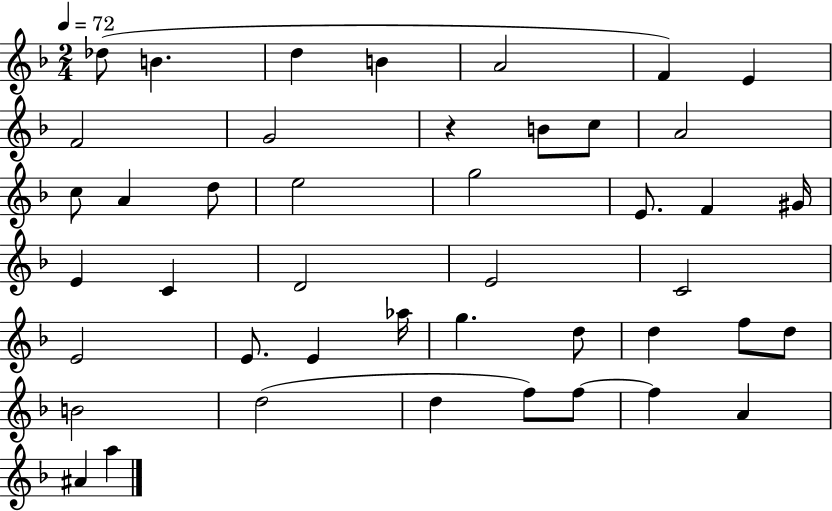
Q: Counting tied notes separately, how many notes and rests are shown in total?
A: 44